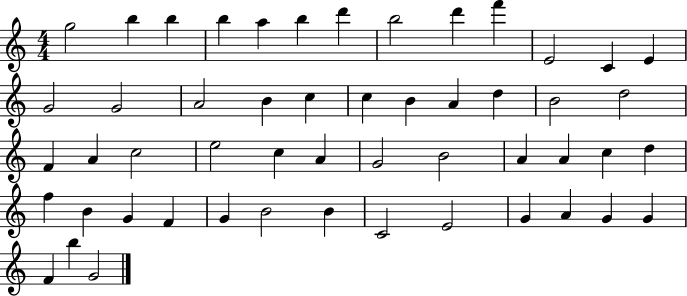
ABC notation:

X:1
T:
M:4/4
L:1/8
K:C
g4 b2 b2 | b2 a2 b2 d'2 | b4 d'2 f'2 | E4 C2 E2 |
G4 G4 | A4 B2 c2 | c2 B2 A2 d2 | B4 d4 |
F2 A2 c4 | e4 c2 A2 | G4 B4 | A2 A2 c2 d2 |
f2 B2 G2 F2 | G2 B4 B2 | C4 E4 | G2 A2 G2 G2 |
F2 b2 G4 |]